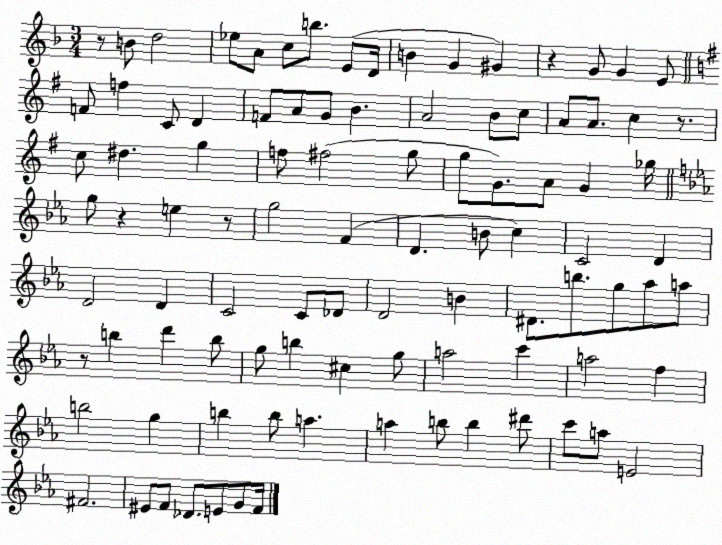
X:1
T:
M:3/4
L:1/8
K:F
z =B d4 | _e A c =b3/2 (=E D/2 | =B2 G2 ^G2) | z2 G G2 E ||
K:G
=F =f2 C D2 | =F A G B3 | A4 B c | A A3/2 c2 z3/2 |
c ^d3 g2 | =f (^f4 g | g G3/2) A G2 _g/2 ||
K:Cm
g z2 =e2 z | g4 (F2 | D3 =B c2) | C4 D2 |
D4 D2 | C4 C _D | D4 =B2 | ^D3/2 =b3/2 g a =a |
z =b2 d'2 =b | g =b2 ^c2 g | =a4 c'2 | =a4 f2 |
=b4 g2 | =b2 =b =a3 | =a2 =b =b2 ^d' | c' =a =E4 |
^F6 | ^E F _D3/2 =E G F/2 |]